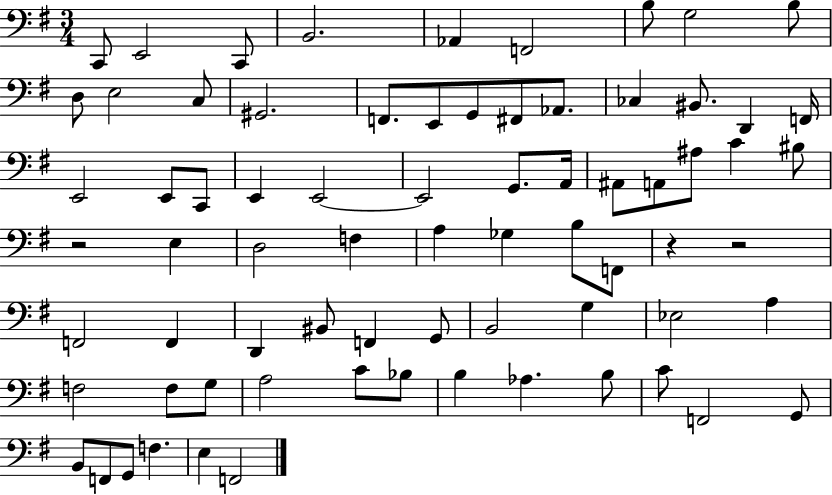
C2/e E2/h C2/e B2/h. Ab2/q F2/h B3/e G3/h B3/e D3/e E3/h C3/e G#2/h. F2/e. E2/e G2/e F#2/e Ab2/e. Cb3/q B#2/e. D2/q F2/s E2/h E2/e C2/e E2/q E2/h E2/h G2/e. A2/s A#2/e A2/e A#3/e C4/q B#3/e R/h E3/q D3/h F3/q A3/q Gb3/q B3/e F2/e R/q R/h F2/h F2/q D2/q B#2/e F2/q G2/e B2/h G3/q Eb3/h A3/q F3/h F3/e G3/e A3/h C4/e Bb3/e B3/q Ab3/q. B3/e C4/e F2/h G2/e B2/e F2/e G2/e F3/q. E3/q F2/h